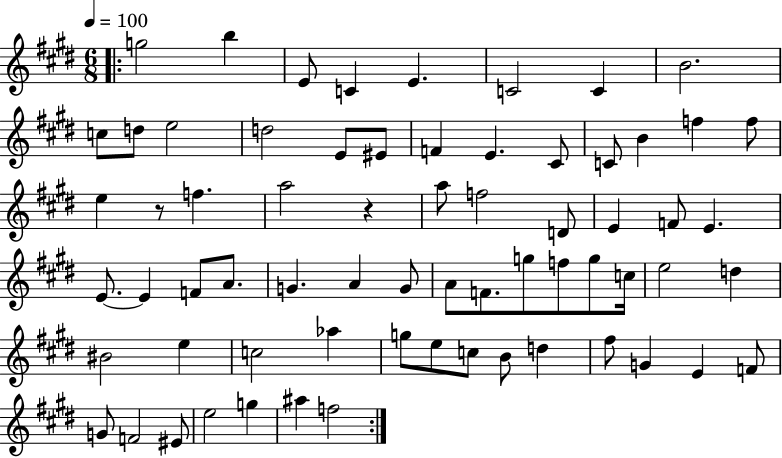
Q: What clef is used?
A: treble